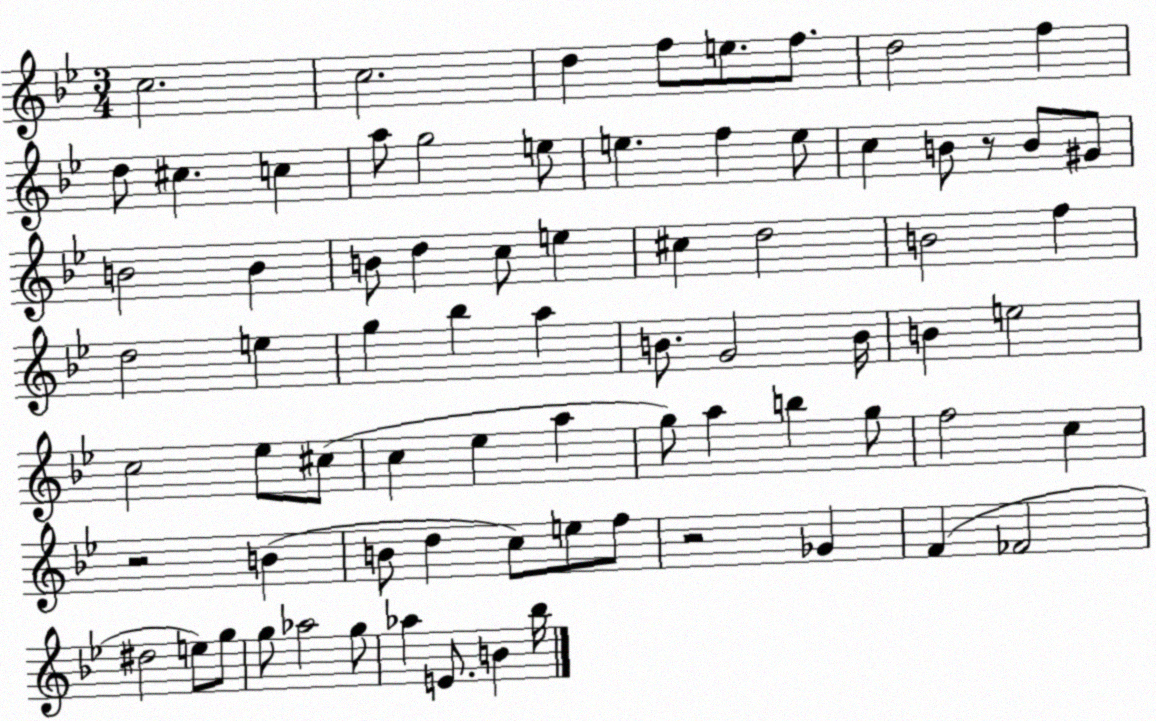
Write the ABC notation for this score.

X:1
T:
M:3/4
L:1/8
K:Bb
c6 | c6 | d2 f =e3/2 f3/2 | d4 f2 |
d ^c3 =c2 | a g4 =e | =e3 f2 =e | c2 =B z =B ^G |
=B4 =B2 | =B d2 c =e2 | ^c2 d4 | =B4 f2 |
d4 =e2 | g2 b2 a2 | =B3/2 G4 =B/2 | =B2 =e4 |
c4 e (^c | c2 e2 a2 | g) a2 =b2 g | f4 c2 |
z4 (=B2 | =B d2 c) =e f | z4 _G2 | (F2 _F4 |
^d4 =e) g | g _a4 g | _a2 =E3/2 =B2 _b/2 |]